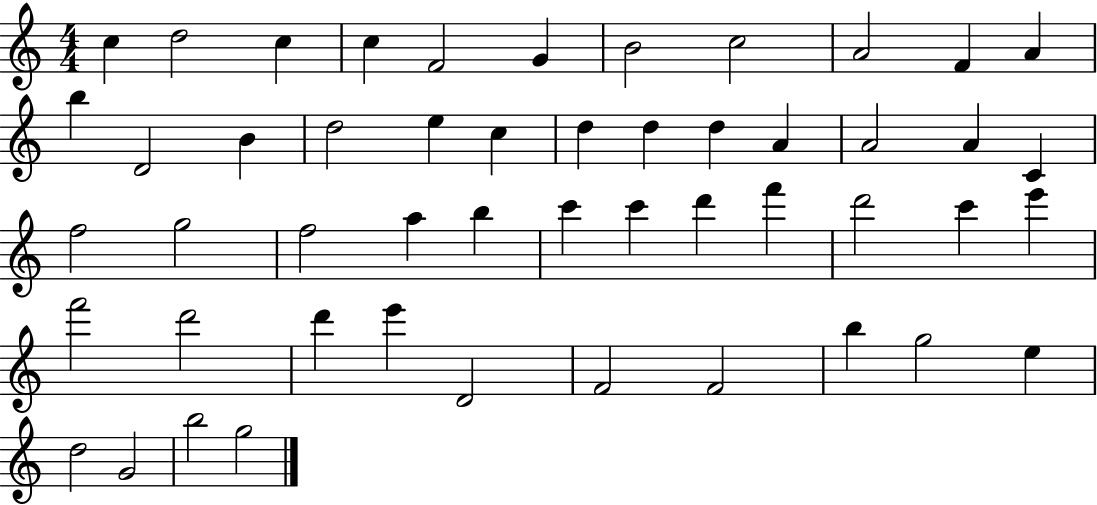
{
  \clef treble
  \numericTimeSignature
  \time 4/4
  \key c \major
  c''4 d''2 c''4 | c''4 f'2 g'4 | b'2 c''2 | a'2 f'4 a'4 | \break b''4 d'2 b'4 | d''2 e''4 c''4 | d''4 d''4 d''4 a'4 | a'2 a'4 c'4 | \break f''2 g''2 | f''2 a''4 b''4 | c'''4 c'''4 d'''4 f'''4 | d'''2 c'''4 e'''4 | \break f'''2 d'''2 | d'''4 e'''4 d'2 | f'2 f'2 | b''4 g''2 e''4 | \break d''2 g'2 | b''2 g''2 | \bar "|."
}